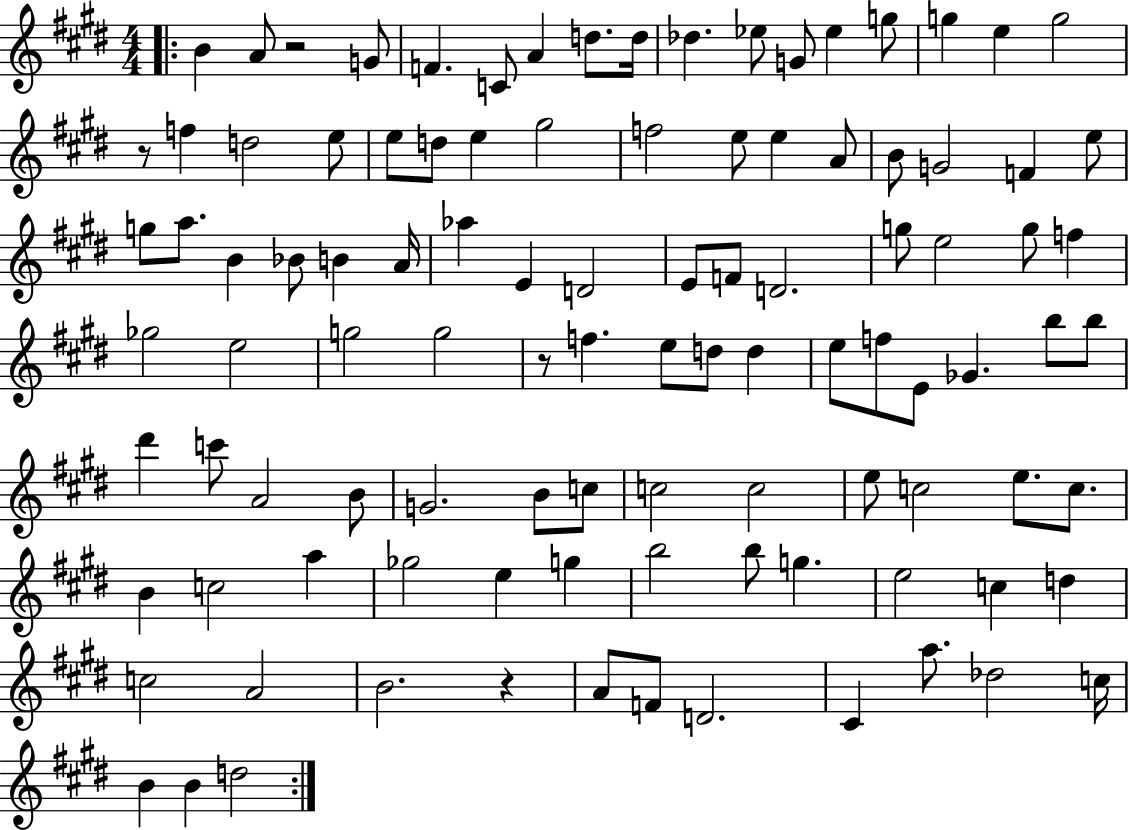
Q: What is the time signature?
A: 4/4